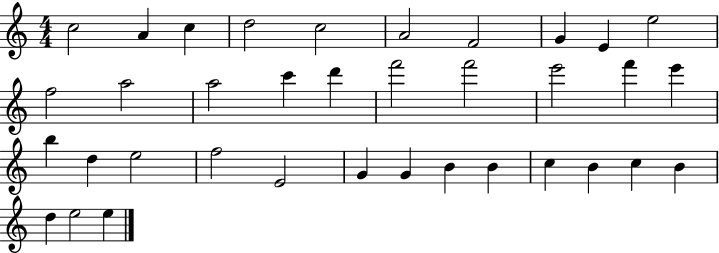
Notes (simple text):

C5/h A4/q C5/q D5/h C5/h A4/h F4/h G4/q E4/q E5/h F5/h A5/h A5/h C6/q D6/q F6/h F6/h E6/h F6/q E6/q B5/q D5/q E5/h F5/h E4/h G4/q G4/q B4/q B4/q C5/q B4/q C5/q B4/q D5/q E5/h E5/q